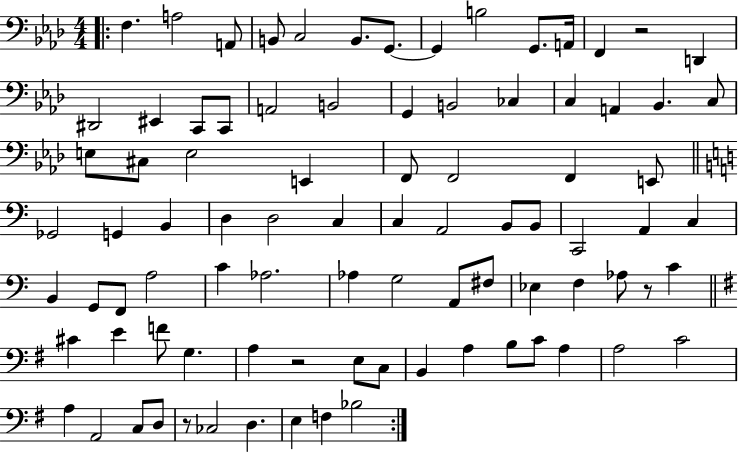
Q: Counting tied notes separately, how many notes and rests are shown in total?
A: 88